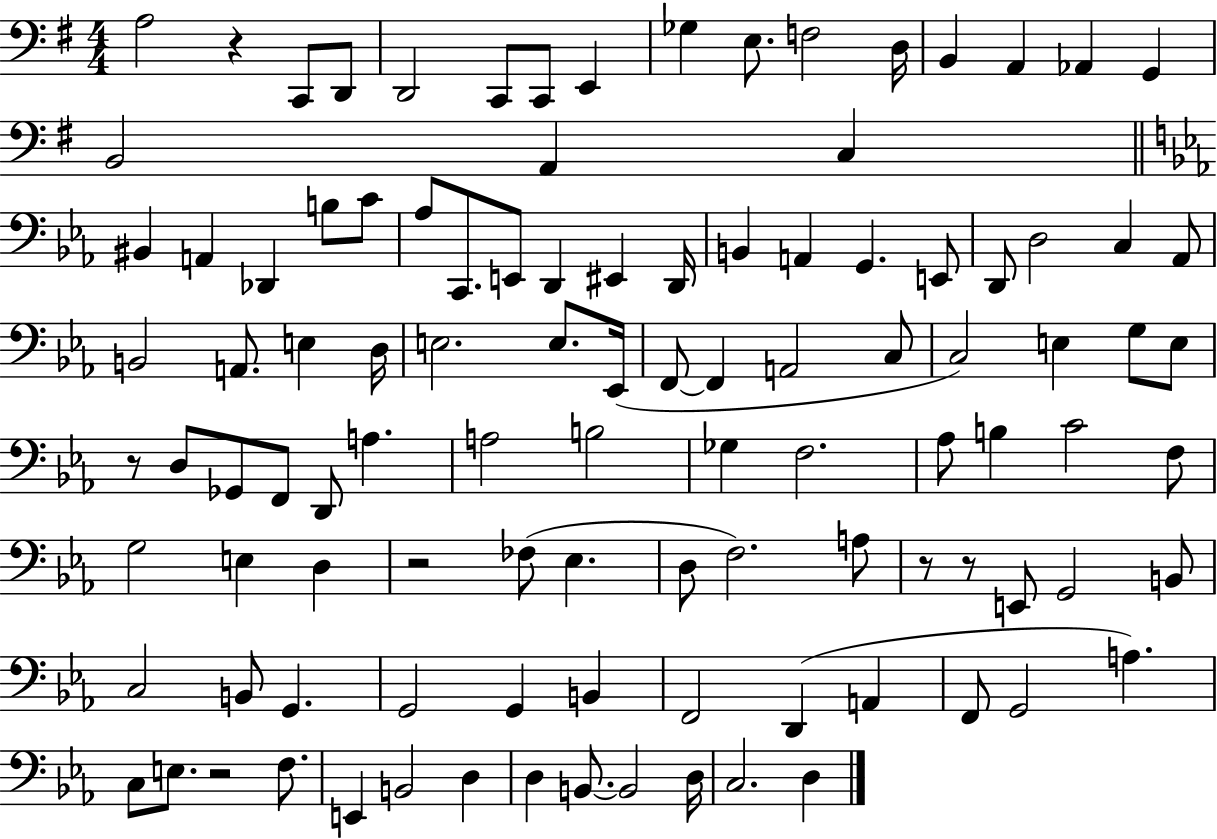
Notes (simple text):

A3/h R/q C2/e D2/e D2/h C2/e C2/e E2/q Gb3/q E3/e. F3/h D3/s B2/q A2/q Ab2/q G2/q B2/h A2/q C3/q B#2/q A2/q Db2/q B3/e C4/e Ab3/e C2/e. E2/e D2/q E#2/q D2/s B2/q A2/q G2/q. E2/e D2/e D3/h C3/q Ab2/e B2/h A2/e. E3/q D3/s E3/h. E3/e. Eb2/s F2/e F2/q A2/h C3/e C3/h E3/q G3/e E3/e R/e D3/e Gb2/e F2/e D2/e A3/q. A3/h B3/h Gb3/q F3/h. Ab3/e B3/q C4/h F3/e G3/h E3/q D3/q R/h Fb3/e Eb3/q. D3/e F3/h. A3/e R/e R/e E2/e G2/h B2/e C3/h B2/e G2/q. G2/h G2/q B2/q F2/h D2/q A2/q F2/e G2/h A3/q. C3/e E3/e. R/h F3/e. E2/q B2/h D3/q D3/q B2/e. B2/h D3/s C3/h. D3/q